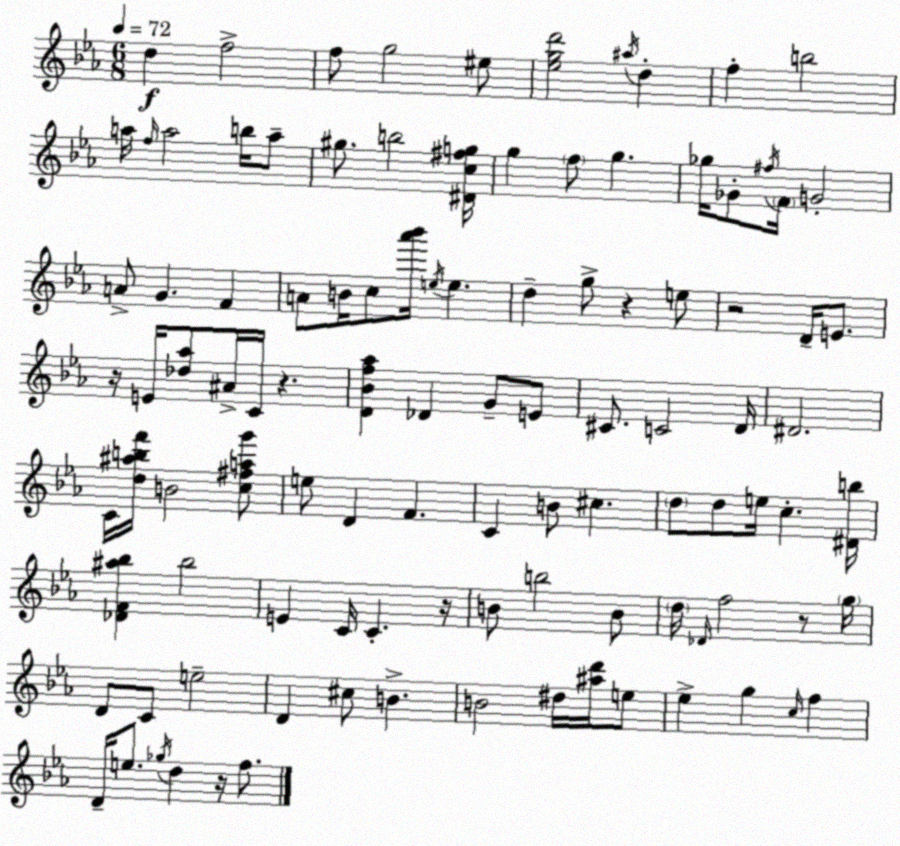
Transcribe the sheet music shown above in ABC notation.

X:1
T:
M:6/8
L:1/8
Q:1/4=72
K:Cm
!f!d2 !accent!f4 | f g4 ^e | [egd']4 {/^a/2} .d2 | .f2 =b4 |
=a/2 {f/2} =a4 =b/2 !tenuto!=a | ^g3/2 =b4 [^Dc^f=g]/2 | g2 f g3 | _g/2 ._G {/^f/2} =F/2 .=G4 |
!accent!=A G3 F2 | =A =B/2 c [_a'_b']/2 {/=e/2} =e3 | !tenuto!d2 !accent!g z2 =e | z4 !tenuto!D/2 =E3/2 |
z/2 =E/2 [_da] !accent!^A/2 C/2 z3 | [DBfa]2 _D2 !tenuto!G =E | ^C3/2 =C4 D/2 | ^D6 |
C/2 [d^a=bf']/2 =B4 [c^f=ag'] | =e D2 F3 | C2 =B ^c3 | d d =e/2 .c3 [^D=b]/2 |
[_DF^ab]2 b4 | =E2 C/2 .C3 z/2 | =B =b4 =B | d/2 {_D/2} f4 z g/2 |
D C !tenuto!=e4 | D2 ^c !accent!=B3 | =B4 ^d/2 [^a=d']/2 =e | !accent!e2 g2 {c/2} f2 |
!tenuto!D/2 =e3/2 {/_g/2} d2 z/2 f3/2 |]